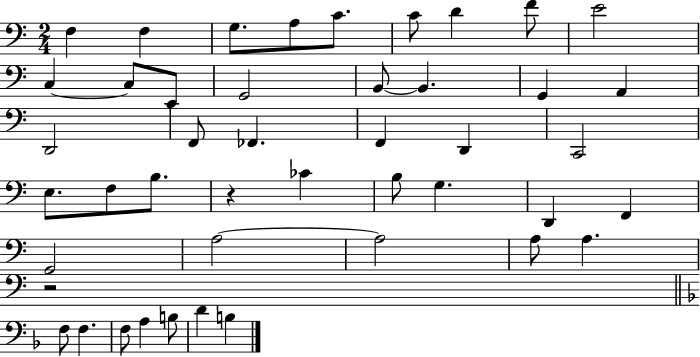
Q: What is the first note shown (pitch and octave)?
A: F3